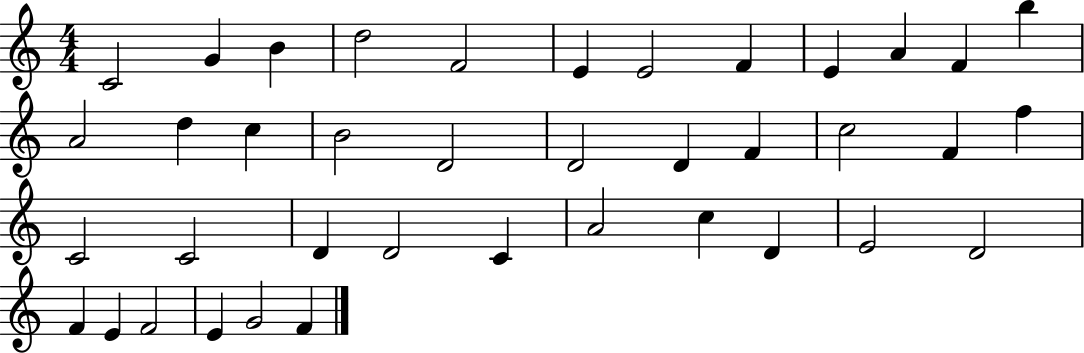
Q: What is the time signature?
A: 4/4